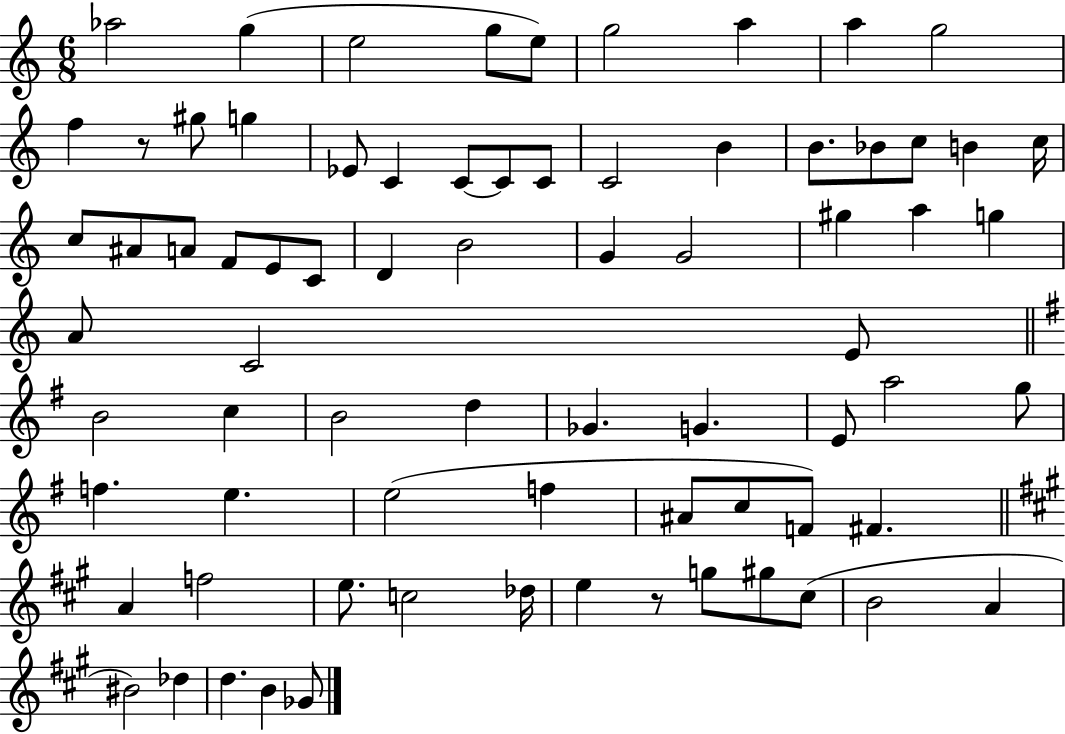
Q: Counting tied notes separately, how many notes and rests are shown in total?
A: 75